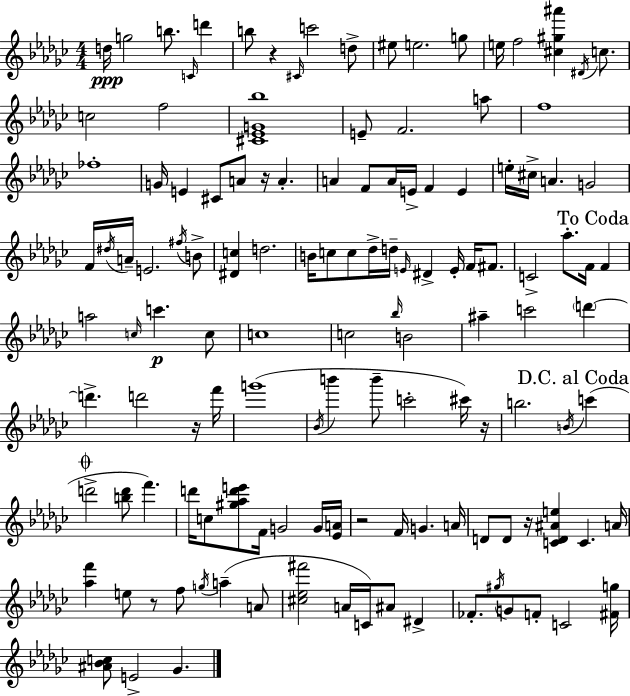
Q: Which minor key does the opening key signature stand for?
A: Eb minor